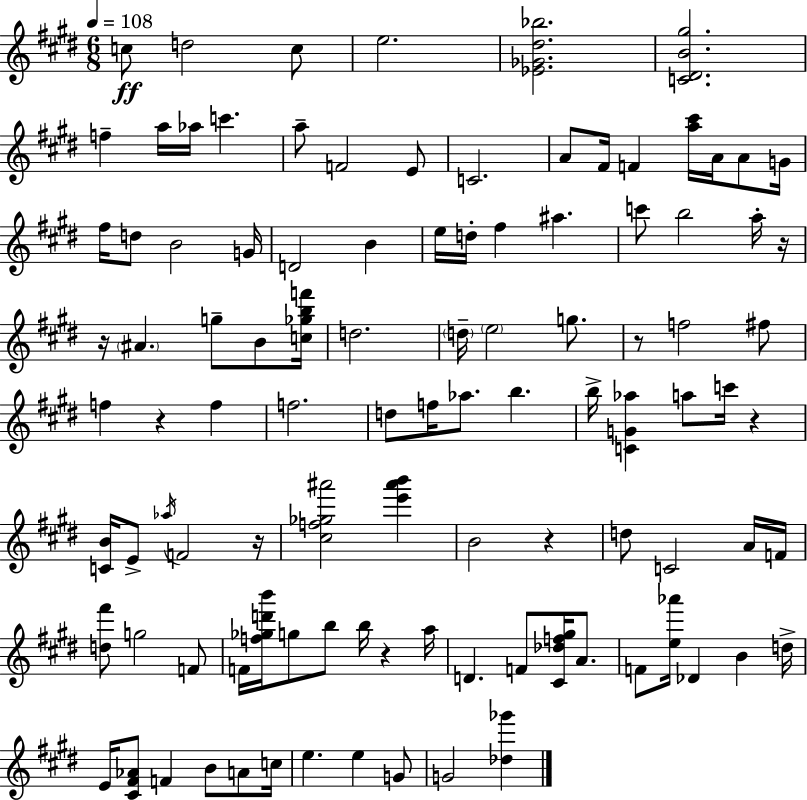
{
  \clef treble
  \numericTimeSignature
  \time 6/8
  \key e \major
  \tempo 4 = 108
  c''8\ff d''2 c''8 | e''2. | <ees' ges' dis'' bes''>2. | <c' dis' b' gis''>2. | \break f''4-- a''16 aes''16 c'''4. | a''8-- f'2 e'8 | c'2. | a'8 fis'16 f'4 <a'' cis'''>16 a'16 a'8 g'16 | \break fis''16 d''8 b'2 g'16 | d'2 b'4 | e''16 d''16-. fis''4 ais''4. | c'''8 b''2 a''16-. r16 | \break r16 \parenthesize ais'4. g''8-- b'8 <c'' ges'' b'' f'''>16 | d''2. | \parenthesize d''16-- \parenthesize e''2 g''8. | r8 f''2 fis''8 | \break f''4 r4 f''4 | f''2. | d''8 f''16 aes''8. b''4. | b''16-> <c' g' aes''>4 a''8 c'''16 r4 | \break <c' b'>16 e'8-> \acciaccatura { aes''16 } f'2 r16 | <cis'' f'' ges'' ais'''>2 <e''' ais''' b'''>4 | b'2 r4 | d''8 c'2 a'16 f'16 | \break <d'' fis'''>8 g''2 f'8 | f'16 <f'' ges'' d''' b'''>16 g''8 b''8 b''16 r4 a''16 | d'4. f'8 <cis' des'' f'' gis''>16 a'8. | f'8 <e'' aes'''>16 des'4 b'4 d''16-> | \break e'16 <cis' fis' aes'>8 f'4 b'8 a'8 c''16 | e''4. e''4 g'8 | g'2 <des'' ges'''>4 | \bar "|."
}